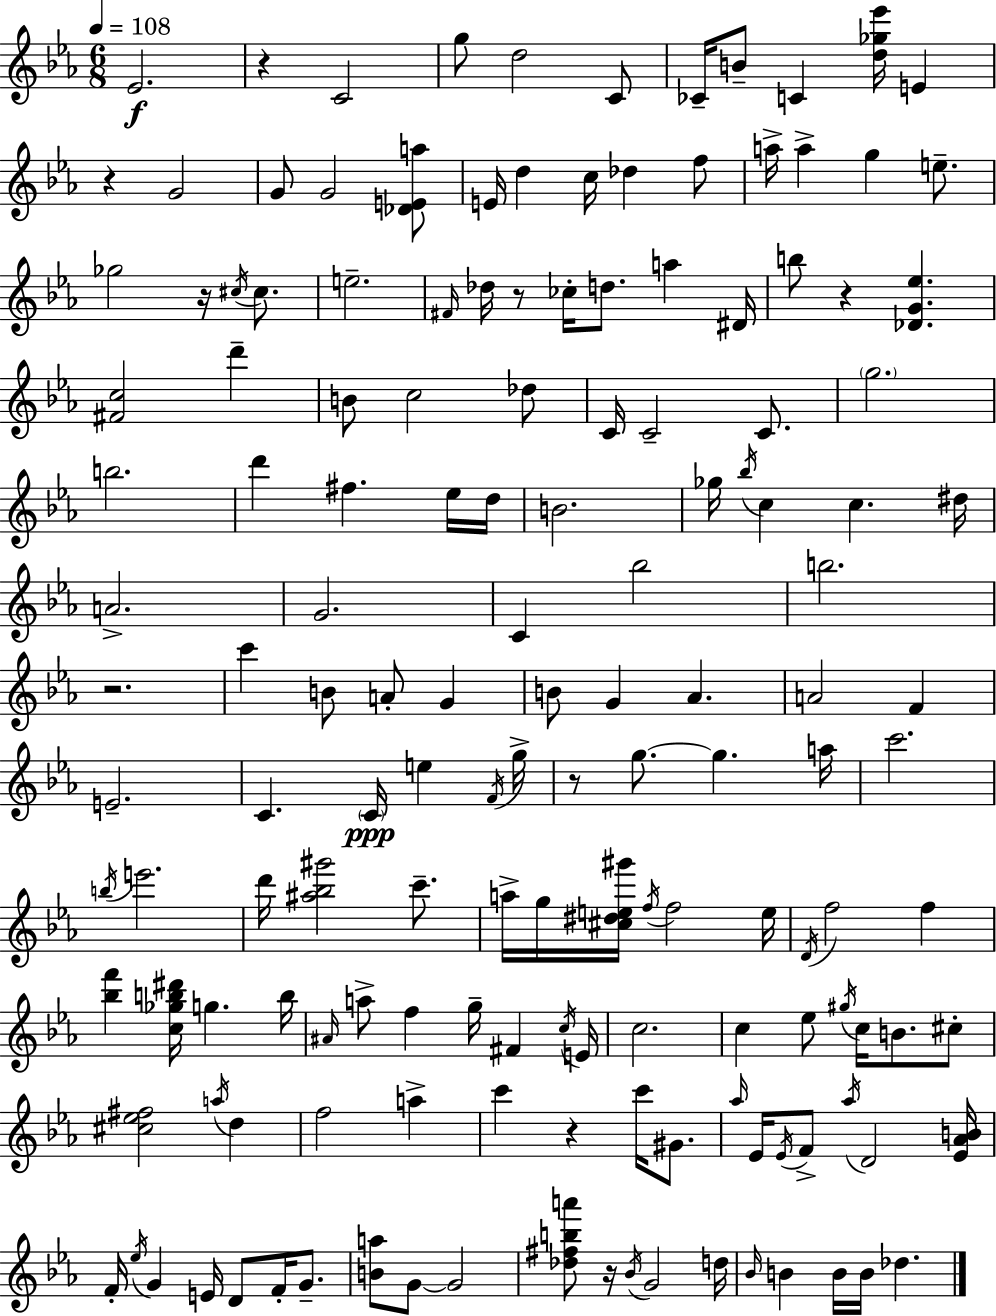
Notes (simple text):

Eb4/h. R/q C4/h G5/e D5/h C4/e Cb4/s B4/e C4/q [D5,Gb5,Eb6]/s E4/q R/q G4/h G4/e G4/h [Db4,E4,A5]/e E4/s D5/q C5/s Db5/q F5/e A5/s A5/q G5/q E5/e. Gb5/h R/s {C#5/s} C#5/e. E5/h. {F#4/s} Db5/s R/e Cb5/s D5/e. A5/q D#4/s B5/e R/q [Db4,G4,Eb5]/q. [F#4,C5]/h D6/q B4/e C5/h Db5/e C4/s C4/h C4/e. G5/h. B5/h. D6/q F#5/q. Eb5/s D5/s B4/h. Gb5/s {Bb5/s} C5/q C5/q. D#5/s A4/h. G4/h. C4/q Bb5/h B5/h. R/h. C6/q B4/e A4/e G4/q B4/e G4/q Ab4/q. A4/h F4/q E4/h. C4/q. C4/s E5/q {F4/s} G5/s R/e G5/e. G5/q. A5/s C6/h. {B5/s} E6/h. D6/s [A#5,Bb5,G#6]/h C6/e. A5/s G5/s [C#5,D#5,E5,G#6]/s {F5/s} F5/h E5/s {D4/s} F5/h F5/q [Bb5,F6]/q [C5,Gb5,B5,D#6]/s G5/q. B5/s {A#4/s} A5/e F5/q G5/s F#4/q {C5/s} E4/s C5/h. C5/q Eb5/e {G#5/s} C5/s B4/e. C#5/e [C#5,Eb5,F#5]/h {A5/s} D5/q F5/h A5/q C6/q R/q C6/s G#4/e. {Ab5/s} Eb4/s {Eb4/s} F4/e {Ab5/s} D4/h [Eb4,Ab4,B4]/s F4/s {Eb5/s} G4/q E4/s D4/e F4/s G4/e. [B4,A5]/e G4/e G4/h [Db5,F#5,B5,A6]/e R/s {Bb4/s} G4/h D5/s {Bb4/s} B4/q B4/s B4/s Db5/q.